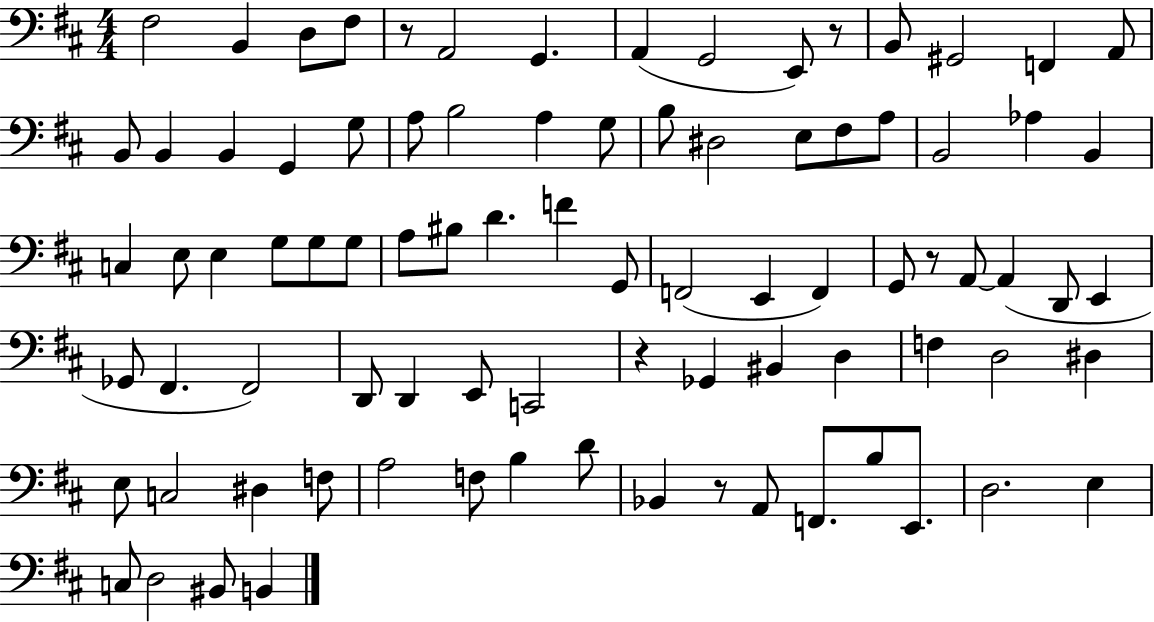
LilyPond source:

{
  \clef bass
  \numericTimeSignature
  \time 4/4
  \key d \major
  fis2 b,4 d8 fis8 | r8 a,2 g,4. | a,4( g,2 e,8) r8 | b,8 gis,2 f,4 a,8 | \break b,8 b,4 b,4 g,4 g8 | a8 b2 a4 g8 | b8 dis2 e8 fis8 a8 | b,2 aes4 b,4 | \break c4 e8 e4 g8 g8 g8 | a8 bis8 d'4. f'4 g,8 | f,2( e,4 f,4) | g,8 r8 a,8~ a,4( d,8 e,4 | \break ges,8 fis,4. fis,2) | d,8 d,4 e,8 c,2 | r4 ges,4 bis,4 d4 | f4 d2 dis4 | \break e8 c2 dis4 f8 | a2 f8 b4 d'8 | bes,4 r8 a,8 f,8. b8 e,8. | d2. e4 | \break c8 d2 bis,8 b,4 | \bar "|."
}